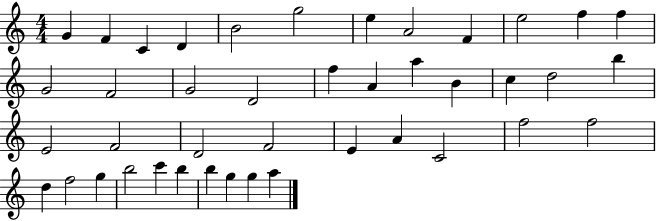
{
  \clef treble
  \numericTimeSignature
  \time 4/4
  \key c \major
  g'4 f'4 c'4 d'4 | b'2 g''2 | e''4 a'2 f'4 | e''2 f''4 f''4 | \break g'2 f'2 | g'2 d'2 | f''4 a'4 a''4 b'4 | c''4 d''2 b''4 | \break e'2 f'2 | d'2 f'2 | e'4 a'4 c'2 | f''2 f''2 | \break d''4 f''2 g''4 | b''2 c'''4 b''4 | b''4 g''4 g''4 a''4 | \bar "|."
}